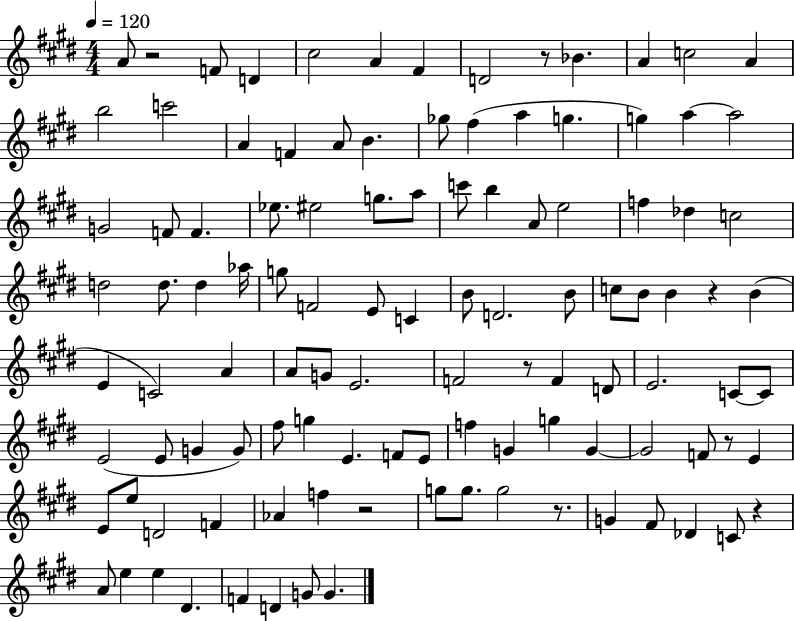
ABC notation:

X:1
T:
M:4/4
L:1/8
Q:1/4=120
K:E
A z4 =F =D2 | c4 A2 F2 | =D4 z _B3 | A2 =c4 A2 |
b4 =c'4 | A2 =F2 A B3 | _g (f2 a2 =g3 | =g2) a2- a4 |
=G4 =F =F3 | _e3/2 ^e4 =g3/2 a | =c' b2 A e4 | =f2 _d2 =c4 |
=d4 =d3/2 =d2 _a/2 | =g =F4 E =C2 | B =D6 B | =c B B2 z2 (B2 |
E2 =C4) A2 | A =G E6 | =F4 z =F2 =D | E6 =C- =C |
(E4 E =G2 =G) | f =g2 E3 =F E | =f2 =G2 =g2 =G2- | =G4 =F z E2 |
E e =D4 =F2 | _A2 =f2 z4 | =g =g3/2 =g4 z3/2 | =G2 F _D2 =C z2 |
A e2 e2 D3 | =F2 =D2 =G =G3 |]